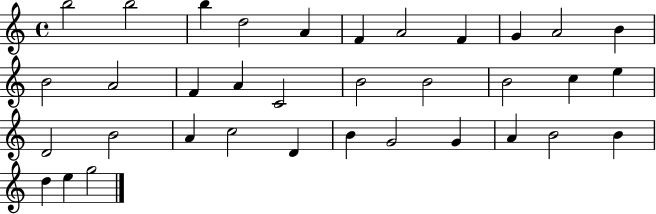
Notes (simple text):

B5/h B5/h B5/q D5/h A4/q F4/q A4/h F4/q G4/q A4/h B4/q B4/h A4/h F4/q A4/q C4/h B4/h B4/h B4/h C5/q E5/q D4/h B4/h A4/q C5/h D4/q B4/q G4/h G4/q A4/q B4/h B4/q D5/q E5/q G5/h